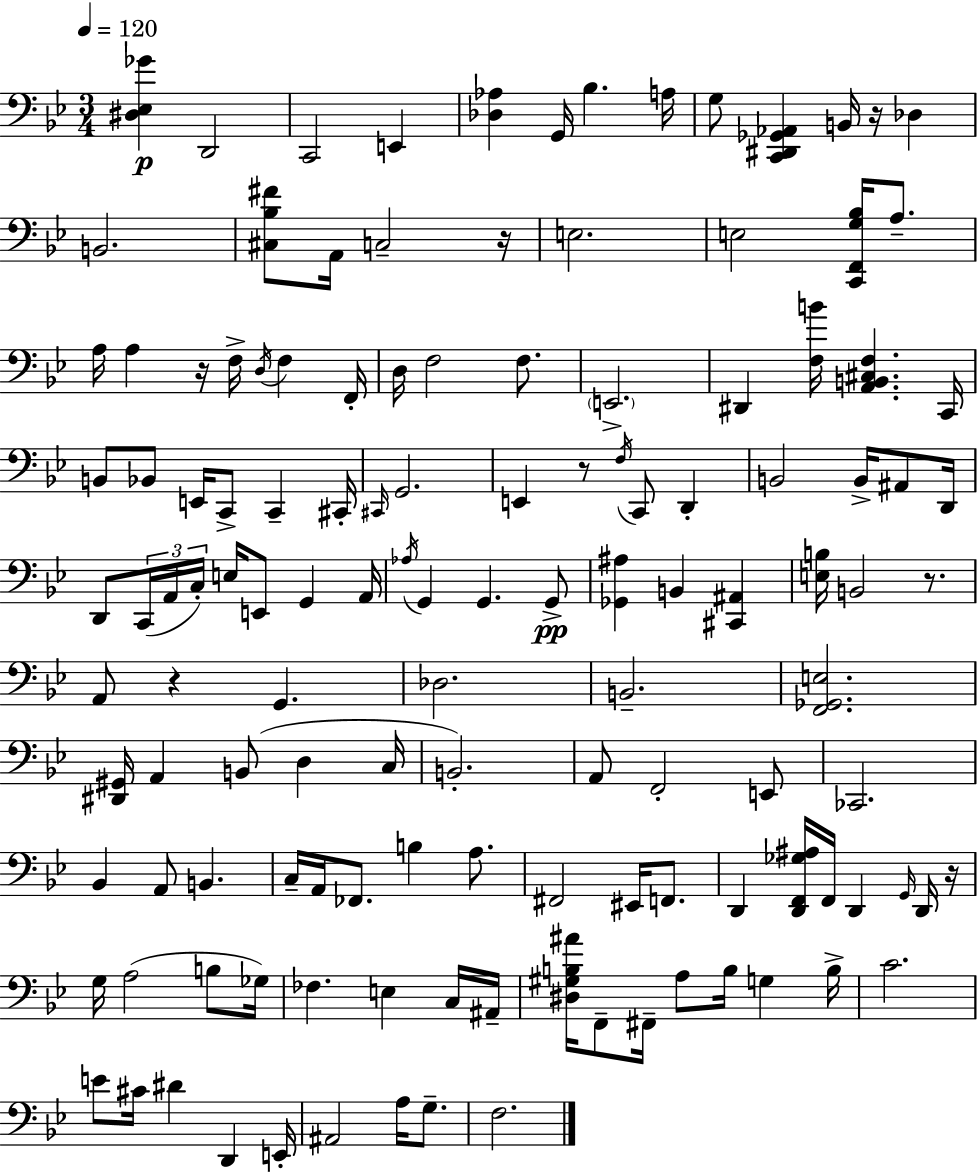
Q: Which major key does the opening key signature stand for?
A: Bb major